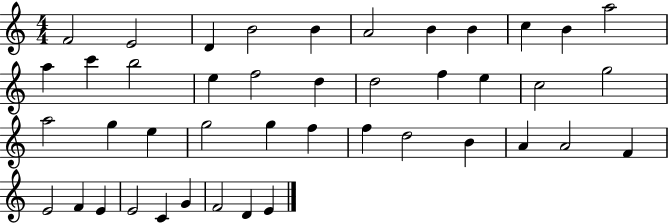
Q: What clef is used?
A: treble